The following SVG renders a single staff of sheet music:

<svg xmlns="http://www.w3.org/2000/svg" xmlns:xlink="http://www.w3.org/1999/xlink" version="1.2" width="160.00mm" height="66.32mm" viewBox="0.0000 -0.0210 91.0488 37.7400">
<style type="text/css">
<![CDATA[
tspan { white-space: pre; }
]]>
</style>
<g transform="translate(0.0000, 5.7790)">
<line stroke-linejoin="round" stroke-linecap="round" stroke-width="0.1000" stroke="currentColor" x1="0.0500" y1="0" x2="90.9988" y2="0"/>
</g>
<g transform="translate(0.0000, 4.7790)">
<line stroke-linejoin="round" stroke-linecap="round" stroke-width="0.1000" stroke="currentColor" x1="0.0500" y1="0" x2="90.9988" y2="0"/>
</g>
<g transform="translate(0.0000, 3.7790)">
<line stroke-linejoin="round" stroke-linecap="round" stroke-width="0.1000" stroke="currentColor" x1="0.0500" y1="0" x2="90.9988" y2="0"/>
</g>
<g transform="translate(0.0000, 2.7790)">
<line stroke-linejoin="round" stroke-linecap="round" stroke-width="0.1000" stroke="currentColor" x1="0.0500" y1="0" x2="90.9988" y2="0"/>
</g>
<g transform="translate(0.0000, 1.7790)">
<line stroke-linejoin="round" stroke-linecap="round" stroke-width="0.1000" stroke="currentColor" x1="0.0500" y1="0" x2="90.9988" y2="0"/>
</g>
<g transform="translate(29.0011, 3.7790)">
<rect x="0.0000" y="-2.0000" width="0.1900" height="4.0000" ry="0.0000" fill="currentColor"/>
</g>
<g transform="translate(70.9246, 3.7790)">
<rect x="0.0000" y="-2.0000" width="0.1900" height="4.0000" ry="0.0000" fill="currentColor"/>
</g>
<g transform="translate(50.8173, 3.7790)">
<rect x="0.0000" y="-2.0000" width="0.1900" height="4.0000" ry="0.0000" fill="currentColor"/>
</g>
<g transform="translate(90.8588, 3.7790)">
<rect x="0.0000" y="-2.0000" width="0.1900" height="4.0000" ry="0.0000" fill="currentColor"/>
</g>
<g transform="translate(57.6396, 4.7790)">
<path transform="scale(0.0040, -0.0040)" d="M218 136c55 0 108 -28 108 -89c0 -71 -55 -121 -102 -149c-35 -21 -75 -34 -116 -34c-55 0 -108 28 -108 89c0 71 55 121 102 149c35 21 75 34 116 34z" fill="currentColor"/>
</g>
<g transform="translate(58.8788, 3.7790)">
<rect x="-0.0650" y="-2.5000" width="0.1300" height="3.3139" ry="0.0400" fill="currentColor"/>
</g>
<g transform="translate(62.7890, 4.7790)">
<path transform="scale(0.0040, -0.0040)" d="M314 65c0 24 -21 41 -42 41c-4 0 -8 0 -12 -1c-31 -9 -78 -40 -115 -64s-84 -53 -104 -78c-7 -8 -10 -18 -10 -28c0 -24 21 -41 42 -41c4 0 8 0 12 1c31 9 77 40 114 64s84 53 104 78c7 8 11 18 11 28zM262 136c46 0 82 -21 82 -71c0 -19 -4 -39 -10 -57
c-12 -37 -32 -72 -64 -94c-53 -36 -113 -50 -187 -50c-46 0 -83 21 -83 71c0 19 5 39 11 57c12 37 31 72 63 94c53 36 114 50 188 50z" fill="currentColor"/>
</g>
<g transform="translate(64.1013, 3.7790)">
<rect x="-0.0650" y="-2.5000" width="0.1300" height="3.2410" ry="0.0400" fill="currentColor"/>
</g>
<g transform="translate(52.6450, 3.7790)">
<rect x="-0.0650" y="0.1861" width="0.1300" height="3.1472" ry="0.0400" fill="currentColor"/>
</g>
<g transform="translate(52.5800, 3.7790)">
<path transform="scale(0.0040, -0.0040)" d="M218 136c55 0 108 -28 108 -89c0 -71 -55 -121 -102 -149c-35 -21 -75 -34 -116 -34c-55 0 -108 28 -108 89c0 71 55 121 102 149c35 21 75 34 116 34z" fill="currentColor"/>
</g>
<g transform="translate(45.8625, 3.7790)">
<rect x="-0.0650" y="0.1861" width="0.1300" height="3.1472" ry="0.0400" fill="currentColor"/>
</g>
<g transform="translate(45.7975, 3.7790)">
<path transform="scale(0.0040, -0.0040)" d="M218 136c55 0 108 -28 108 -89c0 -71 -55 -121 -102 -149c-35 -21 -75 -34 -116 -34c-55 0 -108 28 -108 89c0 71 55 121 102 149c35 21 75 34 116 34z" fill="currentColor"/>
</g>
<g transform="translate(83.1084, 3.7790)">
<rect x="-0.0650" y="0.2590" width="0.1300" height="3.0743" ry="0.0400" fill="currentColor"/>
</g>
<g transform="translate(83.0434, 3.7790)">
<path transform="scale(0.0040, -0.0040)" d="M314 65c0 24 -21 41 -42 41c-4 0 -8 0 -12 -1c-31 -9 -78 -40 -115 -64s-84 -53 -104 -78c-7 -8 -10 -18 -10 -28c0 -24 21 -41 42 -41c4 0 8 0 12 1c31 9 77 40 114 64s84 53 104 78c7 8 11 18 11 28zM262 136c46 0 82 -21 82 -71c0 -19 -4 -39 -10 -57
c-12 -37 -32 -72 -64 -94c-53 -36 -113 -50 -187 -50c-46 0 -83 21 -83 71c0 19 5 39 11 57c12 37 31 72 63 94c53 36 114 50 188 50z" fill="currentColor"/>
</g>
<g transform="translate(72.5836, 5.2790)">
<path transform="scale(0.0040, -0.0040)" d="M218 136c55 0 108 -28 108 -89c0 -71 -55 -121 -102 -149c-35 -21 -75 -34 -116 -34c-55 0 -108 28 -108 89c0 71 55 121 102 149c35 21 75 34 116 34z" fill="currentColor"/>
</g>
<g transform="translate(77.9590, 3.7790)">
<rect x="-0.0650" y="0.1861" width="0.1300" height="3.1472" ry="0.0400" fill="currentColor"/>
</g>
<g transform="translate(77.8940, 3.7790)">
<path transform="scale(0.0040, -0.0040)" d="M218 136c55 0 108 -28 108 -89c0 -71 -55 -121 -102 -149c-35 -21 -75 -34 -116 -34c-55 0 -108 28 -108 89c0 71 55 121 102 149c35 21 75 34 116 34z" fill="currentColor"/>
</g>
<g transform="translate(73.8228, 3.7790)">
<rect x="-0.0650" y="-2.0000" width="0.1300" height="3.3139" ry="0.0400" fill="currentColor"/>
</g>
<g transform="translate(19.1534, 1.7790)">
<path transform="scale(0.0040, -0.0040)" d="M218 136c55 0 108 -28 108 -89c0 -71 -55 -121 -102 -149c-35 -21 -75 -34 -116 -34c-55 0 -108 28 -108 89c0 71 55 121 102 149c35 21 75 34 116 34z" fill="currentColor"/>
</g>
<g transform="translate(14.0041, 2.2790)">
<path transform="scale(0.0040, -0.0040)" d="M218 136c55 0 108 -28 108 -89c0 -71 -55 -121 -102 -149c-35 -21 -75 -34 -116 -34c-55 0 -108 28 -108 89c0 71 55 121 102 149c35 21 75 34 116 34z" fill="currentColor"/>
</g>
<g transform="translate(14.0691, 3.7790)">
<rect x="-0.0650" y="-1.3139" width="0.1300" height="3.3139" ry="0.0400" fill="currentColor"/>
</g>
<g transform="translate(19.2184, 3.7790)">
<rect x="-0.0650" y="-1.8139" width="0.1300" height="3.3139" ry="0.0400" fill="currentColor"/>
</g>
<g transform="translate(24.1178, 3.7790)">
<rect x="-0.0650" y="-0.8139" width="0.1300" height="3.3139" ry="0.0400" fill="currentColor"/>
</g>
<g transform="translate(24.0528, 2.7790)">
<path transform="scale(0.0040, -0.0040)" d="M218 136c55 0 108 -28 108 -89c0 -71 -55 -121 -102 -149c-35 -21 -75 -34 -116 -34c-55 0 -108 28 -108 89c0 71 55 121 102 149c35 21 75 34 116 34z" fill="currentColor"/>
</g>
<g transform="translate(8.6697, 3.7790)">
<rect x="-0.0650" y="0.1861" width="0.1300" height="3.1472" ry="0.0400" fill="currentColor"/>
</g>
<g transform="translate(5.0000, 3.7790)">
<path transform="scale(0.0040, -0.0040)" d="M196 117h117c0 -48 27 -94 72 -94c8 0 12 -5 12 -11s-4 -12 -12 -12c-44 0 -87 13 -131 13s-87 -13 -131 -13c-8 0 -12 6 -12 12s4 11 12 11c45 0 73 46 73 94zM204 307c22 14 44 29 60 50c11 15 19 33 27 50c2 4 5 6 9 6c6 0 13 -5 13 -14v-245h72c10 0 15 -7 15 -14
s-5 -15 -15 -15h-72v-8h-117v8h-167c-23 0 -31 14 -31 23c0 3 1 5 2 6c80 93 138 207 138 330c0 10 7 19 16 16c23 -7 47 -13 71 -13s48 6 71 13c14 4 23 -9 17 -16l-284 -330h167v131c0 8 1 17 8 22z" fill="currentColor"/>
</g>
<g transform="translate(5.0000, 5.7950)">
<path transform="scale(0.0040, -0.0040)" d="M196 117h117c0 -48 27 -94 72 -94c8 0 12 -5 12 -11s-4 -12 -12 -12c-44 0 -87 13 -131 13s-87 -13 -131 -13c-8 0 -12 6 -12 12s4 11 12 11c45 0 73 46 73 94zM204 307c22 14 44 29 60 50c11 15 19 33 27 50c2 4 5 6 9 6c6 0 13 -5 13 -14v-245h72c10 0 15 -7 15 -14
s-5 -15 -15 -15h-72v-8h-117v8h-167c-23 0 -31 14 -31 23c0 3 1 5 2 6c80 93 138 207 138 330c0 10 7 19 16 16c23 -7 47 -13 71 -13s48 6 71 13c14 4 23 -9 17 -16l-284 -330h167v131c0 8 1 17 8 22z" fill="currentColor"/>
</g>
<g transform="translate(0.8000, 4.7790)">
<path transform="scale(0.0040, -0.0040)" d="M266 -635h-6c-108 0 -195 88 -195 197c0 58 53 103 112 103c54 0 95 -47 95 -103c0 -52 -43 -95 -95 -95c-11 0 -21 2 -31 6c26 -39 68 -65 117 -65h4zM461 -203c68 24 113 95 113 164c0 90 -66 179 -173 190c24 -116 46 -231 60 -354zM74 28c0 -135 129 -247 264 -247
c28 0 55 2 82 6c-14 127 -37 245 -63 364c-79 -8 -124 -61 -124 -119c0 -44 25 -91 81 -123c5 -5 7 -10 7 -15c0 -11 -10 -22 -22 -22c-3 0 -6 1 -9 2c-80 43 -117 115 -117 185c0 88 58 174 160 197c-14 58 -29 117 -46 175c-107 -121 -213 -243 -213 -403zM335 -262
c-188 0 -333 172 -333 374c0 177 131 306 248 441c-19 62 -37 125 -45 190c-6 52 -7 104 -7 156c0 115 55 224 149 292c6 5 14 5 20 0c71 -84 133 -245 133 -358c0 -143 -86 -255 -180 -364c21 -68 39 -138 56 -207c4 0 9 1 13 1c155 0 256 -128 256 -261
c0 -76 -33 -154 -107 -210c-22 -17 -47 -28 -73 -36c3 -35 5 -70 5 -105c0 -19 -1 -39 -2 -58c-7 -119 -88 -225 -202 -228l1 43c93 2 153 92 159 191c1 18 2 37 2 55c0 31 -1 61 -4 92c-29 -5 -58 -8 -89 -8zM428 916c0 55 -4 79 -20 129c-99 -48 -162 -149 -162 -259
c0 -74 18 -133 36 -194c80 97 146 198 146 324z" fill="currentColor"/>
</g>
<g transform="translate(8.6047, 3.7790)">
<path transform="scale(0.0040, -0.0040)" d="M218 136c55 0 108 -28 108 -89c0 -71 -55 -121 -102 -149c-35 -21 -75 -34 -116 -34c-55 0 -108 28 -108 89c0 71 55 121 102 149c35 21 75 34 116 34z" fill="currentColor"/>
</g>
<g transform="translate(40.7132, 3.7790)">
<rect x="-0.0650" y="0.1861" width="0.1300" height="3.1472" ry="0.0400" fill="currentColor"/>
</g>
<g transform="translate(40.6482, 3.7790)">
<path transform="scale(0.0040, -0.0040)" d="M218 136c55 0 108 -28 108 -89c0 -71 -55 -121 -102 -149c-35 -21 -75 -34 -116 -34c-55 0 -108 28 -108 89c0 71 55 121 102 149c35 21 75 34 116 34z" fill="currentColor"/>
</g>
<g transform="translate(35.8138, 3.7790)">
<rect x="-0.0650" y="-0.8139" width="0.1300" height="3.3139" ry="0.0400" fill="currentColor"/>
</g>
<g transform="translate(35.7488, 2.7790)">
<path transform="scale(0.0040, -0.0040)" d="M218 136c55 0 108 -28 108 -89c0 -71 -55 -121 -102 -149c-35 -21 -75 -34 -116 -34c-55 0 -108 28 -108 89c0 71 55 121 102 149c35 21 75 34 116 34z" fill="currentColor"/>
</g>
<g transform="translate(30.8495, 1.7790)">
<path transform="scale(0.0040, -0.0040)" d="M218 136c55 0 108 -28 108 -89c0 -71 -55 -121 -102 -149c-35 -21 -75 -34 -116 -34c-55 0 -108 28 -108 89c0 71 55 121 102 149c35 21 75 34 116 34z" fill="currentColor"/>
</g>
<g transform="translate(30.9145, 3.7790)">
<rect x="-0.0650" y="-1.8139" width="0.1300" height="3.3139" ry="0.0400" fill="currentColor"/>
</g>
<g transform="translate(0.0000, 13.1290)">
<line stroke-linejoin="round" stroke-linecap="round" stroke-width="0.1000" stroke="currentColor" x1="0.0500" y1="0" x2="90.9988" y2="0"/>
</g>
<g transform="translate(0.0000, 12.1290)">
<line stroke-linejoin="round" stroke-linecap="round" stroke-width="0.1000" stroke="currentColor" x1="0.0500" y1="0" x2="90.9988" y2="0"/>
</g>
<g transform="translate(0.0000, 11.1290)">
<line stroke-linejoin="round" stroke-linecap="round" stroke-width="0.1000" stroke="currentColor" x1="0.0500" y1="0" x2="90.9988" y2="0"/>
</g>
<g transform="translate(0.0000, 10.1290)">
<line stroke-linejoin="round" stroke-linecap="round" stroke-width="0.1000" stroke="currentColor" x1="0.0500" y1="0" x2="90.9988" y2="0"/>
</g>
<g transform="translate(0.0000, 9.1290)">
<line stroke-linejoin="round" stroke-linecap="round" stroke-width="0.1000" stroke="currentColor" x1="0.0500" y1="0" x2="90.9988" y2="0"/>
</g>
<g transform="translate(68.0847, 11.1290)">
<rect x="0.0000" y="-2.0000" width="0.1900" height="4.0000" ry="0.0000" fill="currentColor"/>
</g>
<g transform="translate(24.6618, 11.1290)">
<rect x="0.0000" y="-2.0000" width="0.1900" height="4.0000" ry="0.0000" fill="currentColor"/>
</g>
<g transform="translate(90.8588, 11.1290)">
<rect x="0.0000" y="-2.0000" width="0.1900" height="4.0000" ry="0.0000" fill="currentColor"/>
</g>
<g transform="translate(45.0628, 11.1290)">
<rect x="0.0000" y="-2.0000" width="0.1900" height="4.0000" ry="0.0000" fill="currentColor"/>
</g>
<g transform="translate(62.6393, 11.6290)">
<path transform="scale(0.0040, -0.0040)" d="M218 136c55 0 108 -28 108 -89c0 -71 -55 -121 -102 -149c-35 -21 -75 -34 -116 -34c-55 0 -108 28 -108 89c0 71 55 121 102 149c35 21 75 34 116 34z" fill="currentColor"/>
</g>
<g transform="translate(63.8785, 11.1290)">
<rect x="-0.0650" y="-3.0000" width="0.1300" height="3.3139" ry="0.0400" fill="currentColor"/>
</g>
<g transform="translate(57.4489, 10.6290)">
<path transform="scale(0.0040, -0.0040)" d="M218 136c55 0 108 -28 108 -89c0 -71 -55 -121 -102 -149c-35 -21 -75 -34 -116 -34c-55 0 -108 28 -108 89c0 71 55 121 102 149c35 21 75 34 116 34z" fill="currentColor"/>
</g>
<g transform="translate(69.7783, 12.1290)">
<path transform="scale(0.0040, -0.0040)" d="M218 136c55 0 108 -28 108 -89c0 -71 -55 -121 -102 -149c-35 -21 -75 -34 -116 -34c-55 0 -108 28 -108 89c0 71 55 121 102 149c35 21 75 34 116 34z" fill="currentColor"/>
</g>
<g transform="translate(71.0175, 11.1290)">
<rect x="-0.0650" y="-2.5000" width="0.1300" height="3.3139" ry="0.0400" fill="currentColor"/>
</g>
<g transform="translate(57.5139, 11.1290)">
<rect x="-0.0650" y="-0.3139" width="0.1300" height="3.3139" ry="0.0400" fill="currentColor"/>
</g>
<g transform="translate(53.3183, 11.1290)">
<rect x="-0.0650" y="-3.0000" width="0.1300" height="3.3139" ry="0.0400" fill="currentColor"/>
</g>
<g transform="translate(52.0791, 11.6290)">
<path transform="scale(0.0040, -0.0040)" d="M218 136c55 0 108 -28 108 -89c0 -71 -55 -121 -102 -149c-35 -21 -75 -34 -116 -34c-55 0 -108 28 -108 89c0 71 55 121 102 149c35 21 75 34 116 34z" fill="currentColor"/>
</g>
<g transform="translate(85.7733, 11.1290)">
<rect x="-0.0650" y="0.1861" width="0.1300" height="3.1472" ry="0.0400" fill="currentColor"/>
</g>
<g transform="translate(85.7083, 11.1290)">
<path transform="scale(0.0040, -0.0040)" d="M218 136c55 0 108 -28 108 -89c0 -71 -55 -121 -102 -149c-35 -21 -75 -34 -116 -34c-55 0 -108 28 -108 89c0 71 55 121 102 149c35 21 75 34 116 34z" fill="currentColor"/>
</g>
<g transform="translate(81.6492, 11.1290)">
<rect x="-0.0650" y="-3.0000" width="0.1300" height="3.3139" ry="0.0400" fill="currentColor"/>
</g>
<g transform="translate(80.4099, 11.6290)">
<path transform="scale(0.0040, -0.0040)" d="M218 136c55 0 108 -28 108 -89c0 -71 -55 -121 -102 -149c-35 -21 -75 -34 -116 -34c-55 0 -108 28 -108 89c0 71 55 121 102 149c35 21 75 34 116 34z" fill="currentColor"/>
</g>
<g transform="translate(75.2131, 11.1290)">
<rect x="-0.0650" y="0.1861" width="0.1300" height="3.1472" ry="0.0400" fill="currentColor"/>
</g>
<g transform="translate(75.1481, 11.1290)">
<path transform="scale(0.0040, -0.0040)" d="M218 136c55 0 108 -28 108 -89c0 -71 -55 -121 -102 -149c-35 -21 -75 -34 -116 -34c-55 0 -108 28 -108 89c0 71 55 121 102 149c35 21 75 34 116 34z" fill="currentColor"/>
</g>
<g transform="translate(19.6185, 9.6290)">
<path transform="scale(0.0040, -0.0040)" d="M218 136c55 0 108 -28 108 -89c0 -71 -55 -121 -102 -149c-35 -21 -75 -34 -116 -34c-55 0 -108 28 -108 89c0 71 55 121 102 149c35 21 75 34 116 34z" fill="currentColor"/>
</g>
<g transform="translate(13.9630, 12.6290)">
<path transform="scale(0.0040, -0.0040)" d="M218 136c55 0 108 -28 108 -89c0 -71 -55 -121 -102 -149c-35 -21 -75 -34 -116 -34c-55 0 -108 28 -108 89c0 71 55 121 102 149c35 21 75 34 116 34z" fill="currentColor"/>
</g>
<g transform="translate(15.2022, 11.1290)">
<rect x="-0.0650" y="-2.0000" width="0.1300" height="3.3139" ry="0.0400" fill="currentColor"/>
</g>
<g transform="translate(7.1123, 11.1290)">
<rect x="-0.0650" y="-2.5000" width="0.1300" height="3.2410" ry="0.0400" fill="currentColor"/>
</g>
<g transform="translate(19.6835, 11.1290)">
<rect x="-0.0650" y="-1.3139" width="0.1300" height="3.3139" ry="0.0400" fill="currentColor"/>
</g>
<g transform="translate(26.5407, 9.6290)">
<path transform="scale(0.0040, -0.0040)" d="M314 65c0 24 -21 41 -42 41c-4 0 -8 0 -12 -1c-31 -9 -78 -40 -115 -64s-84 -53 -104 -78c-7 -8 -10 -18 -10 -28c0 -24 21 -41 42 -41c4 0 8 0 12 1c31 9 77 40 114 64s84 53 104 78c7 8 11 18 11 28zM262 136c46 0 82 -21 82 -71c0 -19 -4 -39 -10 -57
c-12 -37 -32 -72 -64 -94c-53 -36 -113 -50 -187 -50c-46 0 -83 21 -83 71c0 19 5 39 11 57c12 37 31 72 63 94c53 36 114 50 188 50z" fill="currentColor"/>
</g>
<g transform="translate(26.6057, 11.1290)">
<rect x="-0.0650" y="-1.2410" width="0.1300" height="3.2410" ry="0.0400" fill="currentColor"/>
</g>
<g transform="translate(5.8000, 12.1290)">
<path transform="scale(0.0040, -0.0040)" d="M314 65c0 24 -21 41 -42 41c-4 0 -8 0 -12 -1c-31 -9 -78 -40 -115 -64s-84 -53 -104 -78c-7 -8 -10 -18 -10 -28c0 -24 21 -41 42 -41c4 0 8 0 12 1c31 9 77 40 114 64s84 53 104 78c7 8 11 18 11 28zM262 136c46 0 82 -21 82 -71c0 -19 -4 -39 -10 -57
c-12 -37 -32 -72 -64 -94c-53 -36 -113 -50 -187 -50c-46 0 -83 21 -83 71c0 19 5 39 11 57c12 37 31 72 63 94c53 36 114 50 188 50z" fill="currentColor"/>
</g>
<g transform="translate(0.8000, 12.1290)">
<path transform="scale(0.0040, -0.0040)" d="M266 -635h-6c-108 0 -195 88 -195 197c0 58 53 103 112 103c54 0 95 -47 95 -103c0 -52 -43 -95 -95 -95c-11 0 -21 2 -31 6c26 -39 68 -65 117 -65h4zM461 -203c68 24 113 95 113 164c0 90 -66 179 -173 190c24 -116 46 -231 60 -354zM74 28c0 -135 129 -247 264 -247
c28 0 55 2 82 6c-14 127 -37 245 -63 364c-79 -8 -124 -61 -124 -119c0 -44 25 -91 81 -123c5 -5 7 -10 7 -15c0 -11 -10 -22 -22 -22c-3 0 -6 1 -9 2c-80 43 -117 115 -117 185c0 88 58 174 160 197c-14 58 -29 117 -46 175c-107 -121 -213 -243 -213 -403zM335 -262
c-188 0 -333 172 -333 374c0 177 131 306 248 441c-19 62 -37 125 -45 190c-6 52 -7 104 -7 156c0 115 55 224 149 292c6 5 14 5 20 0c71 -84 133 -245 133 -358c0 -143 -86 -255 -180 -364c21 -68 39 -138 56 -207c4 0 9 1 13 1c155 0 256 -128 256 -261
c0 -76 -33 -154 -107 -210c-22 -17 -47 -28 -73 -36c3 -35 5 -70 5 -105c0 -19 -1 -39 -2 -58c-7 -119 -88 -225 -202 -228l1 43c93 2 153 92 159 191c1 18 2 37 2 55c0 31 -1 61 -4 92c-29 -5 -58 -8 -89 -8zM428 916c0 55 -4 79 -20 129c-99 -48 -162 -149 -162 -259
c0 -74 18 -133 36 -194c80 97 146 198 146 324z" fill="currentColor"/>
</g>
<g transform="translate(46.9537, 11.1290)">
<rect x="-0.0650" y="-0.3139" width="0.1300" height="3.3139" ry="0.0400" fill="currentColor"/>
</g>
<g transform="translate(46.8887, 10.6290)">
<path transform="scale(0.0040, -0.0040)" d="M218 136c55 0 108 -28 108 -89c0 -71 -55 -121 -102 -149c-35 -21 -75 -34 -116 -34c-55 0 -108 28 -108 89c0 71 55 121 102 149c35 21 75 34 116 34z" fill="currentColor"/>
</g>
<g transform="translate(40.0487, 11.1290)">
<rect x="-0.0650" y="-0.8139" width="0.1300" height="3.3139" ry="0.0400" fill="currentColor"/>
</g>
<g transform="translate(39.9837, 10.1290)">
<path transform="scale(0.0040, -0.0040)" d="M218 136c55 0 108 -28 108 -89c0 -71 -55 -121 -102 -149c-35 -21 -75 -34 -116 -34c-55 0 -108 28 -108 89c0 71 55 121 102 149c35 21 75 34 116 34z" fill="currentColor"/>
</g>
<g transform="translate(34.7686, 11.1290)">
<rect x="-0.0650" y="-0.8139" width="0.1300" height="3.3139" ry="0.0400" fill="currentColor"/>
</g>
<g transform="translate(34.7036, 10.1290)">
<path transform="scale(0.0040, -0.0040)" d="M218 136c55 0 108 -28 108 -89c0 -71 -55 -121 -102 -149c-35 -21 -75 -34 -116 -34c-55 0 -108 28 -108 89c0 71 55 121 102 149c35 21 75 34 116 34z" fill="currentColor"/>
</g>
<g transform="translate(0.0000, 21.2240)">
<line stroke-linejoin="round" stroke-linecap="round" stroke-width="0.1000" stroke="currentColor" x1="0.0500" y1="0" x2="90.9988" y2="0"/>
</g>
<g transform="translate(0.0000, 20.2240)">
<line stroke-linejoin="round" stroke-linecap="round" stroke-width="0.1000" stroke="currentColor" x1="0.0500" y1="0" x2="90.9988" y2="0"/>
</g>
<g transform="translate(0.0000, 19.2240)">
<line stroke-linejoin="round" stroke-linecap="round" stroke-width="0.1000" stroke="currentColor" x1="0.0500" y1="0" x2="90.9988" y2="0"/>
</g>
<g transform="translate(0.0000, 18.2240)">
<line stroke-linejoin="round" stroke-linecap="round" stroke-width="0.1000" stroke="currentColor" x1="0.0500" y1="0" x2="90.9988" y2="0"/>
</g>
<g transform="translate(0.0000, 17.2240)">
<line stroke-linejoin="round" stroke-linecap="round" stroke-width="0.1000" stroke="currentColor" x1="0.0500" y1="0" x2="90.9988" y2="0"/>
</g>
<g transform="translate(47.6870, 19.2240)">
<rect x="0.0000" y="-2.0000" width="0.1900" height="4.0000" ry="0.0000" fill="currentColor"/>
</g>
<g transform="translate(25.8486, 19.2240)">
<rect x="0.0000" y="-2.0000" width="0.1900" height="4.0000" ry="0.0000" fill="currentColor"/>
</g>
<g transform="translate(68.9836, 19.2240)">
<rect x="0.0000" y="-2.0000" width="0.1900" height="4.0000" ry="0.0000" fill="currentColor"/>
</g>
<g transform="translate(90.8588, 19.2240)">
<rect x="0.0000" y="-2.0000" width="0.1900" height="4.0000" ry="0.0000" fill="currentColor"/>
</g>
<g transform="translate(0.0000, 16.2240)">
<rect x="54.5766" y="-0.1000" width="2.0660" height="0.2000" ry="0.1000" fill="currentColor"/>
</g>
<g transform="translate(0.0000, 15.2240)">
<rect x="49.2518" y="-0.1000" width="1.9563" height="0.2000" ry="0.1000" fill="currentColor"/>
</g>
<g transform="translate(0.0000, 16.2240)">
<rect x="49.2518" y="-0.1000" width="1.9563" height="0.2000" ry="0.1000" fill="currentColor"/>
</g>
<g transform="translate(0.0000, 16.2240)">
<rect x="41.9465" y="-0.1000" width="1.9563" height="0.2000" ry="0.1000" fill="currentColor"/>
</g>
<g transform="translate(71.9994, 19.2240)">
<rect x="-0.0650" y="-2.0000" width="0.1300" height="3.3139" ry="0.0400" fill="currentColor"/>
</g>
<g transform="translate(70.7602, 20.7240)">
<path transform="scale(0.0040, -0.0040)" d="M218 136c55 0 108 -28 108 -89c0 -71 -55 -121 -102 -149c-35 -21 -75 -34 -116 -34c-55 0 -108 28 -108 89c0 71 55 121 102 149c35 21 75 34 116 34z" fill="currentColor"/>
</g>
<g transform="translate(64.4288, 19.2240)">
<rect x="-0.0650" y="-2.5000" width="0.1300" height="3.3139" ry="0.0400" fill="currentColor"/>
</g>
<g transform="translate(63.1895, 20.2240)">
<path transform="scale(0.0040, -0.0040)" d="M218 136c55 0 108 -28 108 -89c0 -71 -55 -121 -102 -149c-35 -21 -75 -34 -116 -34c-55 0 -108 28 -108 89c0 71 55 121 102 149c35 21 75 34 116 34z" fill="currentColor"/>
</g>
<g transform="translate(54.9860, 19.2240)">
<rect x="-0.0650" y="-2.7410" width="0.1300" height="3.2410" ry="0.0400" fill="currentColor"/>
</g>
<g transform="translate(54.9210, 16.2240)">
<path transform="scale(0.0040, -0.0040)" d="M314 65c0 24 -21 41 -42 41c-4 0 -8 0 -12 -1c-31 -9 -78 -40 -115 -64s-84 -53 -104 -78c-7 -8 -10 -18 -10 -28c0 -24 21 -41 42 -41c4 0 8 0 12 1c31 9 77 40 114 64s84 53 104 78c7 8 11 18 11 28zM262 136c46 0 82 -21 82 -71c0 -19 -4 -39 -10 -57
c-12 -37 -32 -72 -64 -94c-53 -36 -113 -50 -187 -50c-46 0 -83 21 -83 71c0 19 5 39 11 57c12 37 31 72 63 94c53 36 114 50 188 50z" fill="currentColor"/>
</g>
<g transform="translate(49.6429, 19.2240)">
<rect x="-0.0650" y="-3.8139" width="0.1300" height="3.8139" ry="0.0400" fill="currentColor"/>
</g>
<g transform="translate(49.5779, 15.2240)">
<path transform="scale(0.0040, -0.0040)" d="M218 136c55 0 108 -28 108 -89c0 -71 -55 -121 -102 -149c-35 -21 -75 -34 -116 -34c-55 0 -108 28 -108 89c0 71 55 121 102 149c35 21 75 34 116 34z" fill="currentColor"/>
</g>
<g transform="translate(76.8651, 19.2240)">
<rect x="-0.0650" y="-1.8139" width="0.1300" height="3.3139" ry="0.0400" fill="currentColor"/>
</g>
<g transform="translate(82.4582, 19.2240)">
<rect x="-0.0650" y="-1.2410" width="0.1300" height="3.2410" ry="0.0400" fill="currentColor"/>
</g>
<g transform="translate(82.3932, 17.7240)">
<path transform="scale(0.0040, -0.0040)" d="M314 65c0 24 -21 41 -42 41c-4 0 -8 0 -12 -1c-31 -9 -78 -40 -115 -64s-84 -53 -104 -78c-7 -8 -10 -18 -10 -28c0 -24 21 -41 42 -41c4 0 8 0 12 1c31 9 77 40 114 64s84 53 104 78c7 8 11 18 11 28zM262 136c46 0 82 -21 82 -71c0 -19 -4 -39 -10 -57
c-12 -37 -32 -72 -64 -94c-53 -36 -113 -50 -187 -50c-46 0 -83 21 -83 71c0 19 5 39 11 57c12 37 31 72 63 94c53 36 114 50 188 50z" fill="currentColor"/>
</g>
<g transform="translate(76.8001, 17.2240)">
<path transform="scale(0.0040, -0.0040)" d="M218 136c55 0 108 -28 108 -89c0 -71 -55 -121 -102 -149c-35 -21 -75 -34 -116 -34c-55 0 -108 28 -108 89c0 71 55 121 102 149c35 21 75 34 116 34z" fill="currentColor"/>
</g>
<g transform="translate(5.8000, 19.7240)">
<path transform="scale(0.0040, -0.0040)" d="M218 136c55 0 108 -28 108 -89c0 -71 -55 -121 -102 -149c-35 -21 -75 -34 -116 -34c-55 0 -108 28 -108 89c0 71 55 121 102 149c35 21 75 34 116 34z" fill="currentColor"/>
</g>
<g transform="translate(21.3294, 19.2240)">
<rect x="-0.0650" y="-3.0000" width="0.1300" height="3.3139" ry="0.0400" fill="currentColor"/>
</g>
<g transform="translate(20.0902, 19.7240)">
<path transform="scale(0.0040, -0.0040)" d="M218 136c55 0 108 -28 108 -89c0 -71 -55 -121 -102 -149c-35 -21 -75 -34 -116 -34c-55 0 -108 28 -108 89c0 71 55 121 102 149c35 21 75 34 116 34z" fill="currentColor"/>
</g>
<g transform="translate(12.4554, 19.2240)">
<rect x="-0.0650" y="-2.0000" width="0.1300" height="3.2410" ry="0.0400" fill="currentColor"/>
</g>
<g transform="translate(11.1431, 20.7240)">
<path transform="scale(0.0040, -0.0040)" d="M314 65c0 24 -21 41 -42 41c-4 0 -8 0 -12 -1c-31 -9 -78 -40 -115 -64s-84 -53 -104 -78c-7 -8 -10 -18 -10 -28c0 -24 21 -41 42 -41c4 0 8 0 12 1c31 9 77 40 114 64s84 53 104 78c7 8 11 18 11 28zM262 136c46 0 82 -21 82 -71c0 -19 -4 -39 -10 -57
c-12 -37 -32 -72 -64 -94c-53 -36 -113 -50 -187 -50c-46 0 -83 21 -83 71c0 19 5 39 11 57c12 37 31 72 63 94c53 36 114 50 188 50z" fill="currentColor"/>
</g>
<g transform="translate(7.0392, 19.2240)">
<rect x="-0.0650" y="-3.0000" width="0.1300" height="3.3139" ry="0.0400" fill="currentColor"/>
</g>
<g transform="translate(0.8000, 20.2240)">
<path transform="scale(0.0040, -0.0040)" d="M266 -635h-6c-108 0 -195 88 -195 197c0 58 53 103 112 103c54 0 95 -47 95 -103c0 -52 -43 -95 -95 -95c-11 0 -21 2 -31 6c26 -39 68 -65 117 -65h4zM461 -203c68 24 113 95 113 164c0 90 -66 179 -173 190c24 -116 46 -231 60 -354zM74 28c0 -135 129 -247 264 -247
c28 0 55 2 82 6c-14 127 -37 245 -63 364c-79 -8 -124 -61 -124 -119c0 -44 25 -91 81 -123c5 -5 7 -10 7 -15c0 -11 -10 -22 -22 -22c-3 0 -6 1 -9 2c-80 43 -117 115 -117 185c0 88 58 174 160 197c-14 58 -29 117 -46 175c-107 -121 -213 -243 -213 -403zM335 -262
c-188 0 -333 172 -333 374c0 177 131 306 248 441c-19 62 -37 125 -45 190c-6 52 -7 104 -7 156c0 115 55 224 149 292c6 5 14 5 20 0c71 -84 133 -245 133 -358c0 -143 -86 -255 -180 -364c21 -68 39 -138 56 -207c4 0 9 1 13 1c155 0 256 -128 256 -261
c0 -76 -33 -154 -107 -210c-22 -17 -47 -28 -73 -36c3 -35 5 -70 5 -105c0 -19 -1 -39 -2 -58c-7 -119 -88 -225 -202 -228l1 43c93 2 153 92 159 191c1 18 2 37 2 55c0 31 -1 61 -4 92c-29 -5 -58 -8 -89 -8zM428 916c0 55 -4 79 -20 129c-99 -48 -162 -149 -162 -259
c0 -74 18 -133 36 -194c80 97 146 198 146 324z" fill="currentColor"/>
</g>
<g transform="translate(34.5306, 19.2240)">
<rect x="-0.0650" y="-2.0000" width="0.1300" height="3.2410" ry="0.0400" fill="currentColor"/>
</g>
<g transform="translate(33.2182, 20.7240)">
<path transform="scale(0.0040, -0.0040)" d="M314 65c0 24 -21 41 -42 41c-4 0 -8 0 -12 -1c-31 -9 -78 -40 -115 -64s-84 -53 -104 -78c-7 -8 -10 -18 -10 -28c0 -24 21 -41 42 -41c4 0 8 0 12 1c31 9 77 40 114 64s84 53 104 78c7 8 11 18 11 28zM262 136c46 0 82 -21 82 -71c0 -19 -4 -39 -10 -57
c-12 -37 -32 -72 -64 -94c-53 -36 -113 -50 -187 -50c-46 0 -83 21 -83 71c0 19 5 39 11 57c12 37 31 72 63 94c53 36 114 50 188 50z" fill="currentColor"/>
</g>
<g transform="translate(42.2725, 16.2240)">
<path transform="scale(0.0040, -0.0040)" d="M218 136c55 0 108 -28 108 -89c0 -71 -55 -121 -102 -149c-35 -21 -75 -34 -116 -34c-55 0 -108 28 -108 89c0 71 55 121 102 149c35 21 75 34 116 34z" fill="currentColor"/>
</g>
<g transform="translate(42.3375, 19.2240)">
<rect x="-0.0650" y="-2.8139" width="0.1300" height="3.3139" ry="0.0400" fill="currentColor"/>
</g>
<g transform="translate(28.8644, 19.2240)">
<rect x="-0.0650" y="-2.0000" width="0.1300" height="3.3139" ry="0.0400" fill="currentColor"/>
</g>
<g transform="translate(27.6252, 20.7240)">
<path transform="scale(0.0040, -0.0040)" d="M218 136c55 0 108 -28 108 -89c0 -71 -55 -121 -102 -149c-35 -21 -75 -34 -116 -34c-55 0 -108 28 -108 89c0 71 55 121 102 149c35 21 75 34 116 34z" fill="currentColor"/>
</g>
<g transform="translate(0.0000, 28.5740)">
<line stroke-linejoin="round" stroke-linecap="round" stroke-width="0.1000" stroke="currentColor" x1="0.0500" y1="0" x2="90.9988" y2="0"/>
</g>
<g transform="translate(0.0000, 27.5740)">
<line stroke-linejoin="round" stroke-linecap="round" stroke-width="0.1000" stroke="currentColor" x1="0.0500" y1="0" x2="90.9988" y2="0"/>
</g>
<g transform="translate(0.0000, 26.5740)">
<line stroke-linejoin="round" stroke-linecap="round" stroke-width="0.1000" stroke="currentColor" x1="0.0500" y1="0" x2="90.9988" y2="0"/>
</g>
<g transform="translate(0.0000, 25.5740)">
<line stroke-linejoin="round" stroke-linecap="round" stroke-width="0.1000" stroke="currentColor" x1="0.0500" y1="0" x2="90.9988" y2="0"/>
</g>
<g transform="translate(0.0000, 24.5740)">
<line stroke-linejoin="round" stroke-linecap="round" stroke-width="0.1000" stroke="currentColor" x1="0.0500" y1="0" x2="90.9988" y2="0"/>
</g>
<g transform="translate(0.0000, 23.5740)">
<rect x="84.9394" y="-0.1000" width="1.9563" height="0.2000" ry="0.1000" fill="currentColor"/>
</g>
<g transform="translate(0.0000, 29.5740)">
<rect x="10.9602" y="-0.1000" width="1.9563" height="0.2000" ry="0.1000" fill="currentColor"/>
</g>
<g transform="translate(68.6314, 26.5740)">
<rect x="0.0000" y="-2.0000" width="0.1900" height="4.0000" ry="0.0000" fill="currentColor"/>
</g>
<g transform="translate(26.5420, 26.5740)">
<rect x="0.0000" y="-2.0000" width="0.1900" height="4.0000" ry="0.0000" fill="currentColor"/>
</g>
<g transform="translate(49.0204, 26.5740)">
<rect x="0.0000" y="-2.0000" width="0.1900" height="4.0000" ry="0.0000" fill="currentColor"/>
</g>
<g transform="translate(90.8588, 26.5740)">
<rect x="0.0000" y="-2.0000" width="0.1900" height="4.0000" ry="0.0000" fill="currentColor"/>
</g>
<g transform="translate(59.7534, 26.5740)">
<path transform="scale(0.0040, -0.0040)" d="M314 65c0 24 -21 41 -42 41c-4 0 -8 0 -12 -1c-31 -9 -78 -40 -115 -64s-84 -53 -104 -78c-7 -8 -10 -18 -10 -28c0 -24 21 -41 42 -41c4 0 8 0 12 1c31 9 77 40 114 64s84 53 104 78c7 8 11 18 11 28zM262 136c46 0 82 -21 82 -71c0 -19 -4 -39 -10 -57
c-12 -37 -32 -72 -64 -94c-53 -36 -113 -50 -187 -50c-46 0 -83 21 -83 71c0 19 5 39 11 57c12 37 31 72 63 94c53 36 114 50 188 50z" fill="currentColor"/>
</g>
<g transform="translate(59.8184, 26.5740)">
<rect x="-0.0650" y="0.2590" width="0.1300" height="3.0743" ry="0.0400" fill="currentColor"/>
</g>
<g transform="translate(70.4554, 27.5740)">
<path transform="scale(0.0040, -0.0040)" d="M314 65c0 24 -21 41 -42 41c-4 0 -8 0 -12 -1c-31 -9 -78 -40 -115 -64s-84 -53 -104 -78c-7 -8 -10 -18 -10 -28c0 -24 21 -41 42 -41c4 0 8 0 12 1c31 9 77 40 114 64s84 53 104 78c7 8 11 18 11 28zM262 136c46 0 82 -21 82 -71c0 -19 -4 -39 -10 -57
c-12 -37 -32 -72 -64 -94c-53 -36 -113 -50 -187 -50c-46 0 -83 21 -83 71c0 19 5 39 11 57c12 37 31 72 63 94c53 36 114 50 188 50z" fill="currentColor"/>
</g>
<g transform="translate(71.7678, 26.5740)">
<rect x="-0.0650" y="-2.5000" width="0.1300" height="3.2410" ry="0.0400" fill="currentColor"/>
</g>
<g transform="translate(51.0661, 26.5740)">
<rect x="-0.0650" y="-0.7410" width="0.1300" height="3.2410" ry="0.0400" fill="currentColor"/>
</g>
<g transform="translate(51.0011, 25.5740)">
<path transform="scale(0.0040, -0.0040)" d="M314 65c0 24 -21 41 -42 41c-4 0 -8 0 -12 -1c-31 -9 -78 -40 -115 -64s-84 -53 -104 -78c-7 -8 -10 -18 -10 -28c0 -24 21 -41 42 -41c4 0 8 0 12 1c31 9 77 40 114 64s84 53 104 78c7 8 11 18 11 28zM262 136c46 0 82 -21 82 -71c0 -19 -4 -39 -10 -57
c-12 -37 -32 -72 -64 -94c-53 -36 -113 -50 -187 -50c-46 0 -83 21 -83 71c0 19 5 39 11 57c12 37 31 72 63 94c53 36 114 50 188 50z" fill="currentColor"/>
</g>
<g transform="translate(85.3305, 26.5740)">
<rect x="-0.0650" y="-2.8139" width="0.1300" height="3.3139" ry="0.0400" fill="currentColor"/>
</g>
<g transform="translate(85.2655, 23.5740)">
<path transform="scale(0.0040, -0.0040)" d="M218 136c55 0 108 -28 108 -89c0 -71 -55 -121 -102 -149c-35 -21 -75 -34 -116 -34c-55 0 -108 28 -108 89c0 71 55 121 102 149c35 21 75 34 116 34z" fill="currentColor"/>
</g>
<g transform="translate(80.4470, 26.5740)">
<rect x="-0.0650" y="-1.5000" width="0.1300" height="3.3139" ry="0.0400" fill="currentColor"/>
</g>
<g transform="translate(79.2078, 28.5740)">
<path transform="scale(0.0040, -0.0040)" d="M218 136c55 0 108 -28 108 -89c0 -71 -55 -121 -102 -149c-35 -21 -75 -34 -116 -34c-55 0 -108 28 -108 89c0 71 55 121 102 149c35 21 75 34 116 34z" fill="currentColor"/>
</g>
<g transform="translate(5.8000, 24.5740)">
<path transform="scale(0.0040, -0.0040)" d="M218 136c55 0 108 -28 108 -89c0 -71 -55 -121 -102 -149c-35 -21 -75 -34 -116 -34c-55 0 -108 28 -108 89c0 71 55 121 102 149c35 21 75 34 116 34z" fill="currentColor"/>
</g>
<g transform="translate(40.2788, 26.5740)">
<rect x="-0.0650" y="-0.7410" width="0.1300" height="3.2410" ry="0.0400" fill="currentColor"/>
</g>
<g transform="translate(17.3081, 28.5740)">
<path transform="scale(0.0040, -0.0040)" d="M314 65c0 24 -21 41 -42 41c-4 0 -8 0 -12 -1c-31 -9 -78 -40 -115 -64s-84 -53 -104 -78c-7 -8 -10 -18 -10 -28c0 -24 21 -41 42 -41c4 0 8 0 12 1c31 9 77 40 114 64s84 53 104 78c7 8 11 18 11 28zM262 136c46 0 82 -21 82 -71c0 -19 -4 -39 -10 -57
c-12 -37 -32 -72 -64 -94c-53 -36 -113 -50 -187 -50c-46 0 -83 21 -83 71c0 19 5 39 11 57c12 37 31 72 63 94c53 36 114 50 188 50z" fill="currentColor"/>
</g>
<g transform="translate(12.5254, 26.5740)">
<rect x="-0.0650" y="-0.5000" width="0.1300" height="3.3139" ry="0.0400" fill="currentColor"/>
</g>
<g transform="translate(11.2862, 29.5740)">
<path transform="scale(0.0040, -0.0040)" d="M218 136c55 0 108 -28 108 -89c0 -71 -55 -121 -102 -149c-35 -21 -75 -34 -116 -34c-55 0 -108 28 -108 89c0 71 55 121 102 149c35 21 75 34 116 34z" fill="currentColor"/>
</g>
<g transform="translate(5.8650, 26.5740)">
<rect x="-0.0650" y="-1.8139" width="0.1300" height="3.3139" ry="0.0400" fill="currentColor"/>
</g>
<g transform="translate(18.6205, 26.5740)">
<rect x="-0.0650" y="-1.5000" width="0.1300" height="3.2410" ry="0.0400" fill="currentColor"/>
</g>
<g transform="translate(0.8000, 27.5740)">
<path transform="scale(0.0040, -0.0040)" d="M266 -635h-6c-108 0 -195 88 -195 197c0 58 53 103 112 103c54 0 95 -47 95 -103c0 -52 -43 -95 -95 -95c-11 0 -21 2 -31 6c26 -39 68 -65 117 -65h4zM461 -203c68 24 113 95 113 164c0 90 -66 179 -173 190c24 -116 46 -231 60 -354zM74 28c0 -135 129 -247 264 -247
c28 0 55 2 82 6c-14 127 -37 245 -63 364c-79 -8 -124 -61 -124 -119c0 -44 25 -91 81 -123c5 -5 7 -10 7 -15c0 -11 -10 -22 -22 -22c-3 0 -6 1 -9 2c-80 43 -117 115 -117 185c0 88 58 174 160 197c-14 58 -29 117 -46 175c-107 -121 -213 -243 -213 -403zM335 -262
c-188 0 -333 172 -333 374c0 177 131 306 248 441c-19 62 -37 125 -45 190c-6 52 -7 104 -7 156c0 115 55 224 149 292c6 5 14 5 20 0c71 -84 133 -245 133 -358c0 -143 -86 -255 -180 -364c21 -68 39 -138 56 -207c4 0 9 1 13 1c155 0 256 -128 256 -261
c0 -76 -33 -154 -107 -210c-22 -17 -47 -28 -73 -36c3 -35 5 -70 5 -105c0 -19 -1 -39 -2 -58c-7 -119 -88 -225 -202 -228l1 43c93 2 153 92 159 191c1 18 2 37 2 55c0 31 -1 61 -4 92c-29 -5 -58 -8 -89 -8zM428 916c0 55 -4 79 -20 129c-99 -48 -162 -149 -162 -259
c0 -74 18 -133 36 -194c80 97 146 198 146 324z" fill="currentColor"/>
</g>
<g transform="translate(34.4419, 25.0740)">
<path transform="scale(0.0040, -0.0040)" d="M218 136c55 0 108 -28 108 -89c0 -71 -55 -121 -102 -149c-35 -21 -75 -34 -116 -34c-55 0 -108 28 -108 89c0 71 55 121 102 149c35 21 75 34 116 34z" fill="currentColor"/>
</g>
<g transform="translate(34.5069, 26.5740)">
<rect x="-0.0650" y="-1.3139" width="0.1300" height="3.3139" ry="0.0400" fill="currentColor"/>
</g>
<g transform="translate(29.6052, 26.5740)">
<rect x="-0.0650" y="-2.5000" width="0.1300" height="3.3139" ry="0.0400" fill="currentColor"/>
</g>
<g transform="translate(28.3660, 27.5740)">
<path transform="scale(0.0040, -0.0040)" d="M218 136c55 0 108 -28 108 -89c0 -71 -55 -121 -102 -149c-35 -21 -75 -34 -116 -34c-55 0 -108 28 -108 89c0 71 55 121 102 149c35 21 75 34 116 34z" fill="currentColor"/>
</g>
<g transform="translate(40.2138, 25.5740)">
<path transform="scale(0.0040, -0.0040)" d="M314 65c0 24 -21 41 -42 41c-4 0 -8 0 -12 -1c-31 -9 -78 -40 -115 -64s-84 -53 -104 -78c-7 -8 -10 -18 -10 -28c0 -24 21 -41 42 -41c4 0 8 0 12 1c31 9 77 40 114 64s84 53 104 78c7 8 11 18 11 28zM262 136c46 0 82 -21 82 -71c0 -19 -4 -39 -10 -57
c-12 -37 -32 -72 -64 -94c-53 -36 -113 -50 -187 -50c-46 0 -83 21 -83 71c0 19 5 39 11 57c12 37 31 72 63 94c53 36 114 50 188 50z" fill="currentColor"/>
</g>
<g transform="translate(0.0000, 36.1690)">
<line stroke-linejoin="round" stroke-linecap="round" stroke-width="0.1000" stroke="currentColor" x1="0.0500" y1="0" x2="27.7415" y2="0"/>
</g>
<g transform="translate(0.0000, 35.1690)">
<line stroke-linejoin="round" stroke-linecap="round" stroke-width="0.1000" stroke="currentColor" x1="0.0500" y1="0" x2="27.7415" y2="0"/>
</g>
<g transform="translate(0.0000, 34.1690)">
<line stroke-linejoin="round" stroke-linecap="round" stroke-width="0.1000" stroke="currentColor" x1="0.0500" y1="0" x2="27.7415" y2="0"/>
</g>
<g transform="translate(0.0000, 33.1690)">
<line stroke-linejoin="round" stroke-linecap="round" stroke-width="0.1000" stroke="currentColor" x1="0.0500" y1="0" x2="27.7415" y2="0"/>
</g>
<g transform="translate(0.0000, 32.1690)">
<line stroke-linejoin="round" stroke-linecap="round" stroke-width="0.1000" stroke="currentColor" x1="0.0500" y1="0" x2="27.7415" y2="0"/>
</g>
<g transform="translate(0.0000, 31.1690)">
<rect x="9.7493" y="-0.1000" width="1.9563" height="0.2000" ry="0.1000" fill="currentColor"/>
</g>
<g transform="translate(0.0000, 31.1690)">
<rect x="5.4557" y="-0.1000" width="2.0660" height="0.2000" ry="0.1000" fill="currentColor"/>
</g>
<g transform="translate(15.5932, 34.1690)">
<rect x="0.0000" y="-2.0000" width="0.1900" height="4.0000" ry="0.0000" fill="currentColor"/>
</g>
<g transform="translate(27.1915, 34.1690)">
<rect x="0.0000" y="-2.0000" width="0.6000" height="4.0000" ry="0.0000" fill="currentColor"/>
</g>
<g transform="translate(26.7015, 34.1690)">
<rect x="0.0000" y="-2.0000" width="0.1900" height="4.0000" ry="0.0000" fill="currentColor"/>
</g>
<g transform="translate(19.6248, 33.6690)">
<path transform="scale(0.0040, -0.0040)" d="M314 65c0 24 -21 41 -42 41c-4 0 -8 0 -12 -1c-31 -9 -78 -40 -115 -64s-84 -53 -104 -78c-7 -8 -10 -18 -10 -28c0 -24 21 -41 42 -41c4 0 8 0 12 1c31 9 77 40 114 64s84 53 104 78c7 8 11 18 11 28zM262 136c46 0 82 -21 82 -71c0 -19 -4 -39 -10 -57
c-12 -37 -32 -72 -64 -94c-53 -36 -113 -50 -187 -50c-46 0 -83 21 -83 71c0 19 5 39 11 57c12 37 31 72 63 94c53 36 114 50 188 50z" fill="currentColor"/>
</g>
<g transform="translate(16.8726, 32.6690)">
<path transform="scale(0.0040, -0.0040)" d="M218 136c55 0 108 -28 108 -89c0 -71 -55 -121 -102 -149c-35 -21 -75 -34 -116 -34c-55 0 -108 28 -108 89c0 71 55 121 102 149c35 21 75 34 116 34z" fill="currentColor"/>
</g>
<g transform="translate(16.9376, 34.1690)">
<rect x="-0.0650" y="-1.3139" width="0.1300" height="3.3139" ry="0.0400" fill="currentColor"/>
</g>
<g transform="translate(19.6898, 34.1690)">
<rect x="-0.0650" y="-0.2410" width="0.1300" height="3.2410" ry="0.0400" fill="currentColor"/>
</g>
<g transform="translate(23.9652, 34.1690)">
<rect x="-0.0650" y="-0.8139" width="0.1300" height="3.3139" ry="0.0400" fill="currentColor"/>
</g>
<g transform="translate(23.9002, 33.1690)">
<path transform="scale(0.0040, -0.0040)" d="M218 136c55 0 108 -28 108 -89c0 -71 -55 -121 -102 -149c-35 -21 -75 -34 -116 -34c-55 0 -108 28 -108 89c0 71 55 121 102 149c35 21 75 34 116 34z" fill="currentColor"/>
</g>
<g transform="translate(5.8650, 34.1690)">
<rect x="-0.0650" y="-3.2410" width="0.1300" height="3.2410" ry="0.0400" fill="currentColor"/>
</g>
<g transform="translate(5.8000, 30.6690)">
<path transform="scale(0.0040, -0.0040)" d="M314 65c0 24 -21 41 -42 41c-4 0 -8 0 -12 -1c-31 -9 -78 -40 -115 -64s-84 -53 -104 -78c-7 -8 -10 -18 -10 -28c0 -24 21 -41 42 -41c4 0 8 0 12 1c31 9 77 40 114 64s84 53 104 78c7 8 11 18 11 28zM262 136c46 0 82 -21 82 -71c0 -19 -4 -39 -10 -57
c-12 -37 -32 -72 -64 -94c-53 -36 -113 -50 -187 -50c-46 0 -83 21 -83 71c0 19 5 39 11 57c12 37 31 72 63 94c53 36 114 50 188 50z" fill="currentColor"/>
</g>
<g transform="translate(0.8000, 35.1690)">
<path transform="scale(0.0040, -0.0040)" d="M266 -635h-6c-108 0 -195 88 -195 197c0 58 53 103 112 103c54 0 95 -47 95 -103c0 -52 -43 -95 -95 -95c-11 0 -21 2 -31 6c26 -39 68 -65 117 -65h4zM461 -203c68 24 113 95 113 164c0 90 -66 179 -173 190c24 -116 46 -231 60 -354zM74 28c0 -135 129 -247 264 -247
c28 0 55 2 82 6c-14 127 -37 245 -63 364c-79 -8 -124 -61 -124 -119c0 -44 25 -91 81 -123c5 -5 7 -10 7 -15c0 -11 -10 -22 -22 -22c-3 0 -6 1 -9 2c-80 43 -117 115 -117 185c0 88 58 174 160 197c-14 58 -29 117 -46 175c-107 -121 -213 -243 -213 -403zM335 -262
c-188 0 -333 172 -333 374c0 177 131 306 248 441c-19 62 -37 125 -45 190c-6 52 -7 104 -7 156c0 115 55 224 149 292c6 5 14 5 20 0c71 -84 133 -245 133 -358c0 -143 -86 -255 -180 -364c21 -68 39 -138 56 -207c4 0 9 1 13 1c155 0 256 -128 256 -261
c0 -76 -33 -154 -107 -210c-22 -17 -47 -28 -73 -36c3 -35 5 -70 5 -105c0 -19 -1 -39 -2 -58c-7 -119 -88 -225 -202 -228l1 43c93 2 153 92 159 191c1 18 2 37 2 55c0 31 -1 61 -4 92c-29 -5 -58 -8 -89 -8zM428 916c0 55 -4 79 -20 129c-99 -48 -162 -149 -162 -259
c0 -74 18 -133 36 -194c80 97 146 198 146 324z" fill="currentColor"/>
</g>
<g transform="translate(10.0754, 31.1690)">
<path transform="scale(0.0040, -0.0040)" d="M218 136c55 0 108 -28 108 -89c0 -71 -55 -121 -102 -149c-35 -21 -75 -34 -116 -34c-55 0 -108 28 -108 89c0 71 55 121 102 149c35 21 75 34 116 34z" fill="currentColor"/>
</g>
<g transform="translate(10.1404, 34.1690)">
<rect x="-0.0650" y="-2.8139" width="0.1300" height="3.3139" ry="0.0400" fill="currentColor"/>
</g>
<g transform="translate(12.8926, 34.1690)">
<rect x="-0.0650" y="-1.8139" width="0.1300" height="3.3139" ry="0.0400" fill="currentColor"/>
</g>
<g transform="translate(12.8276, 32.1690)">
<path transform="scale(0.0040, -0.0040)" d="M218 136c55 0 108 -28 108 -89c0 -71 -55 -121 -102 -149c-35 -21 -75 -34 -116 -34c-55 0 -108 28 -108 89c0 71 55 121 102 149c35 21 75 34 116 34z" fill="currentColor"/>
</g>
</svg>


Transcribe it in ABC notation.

X:1
T:
M:4/4
L:1/8
K:C
B2 e2 f2 d2 | f2 d2 B2 B2 | B2 G2 G4 | F2 B2 B4 |
G4 F2 e2 | e4 d2 d2 | c2 A2 c2 A2 | G2 B2 A2 B2 |
A2 F4 A2 | F2 F4 a2 | c'2 a4 G2 | F2 f2 e4 |
f2 C2 E4 | G2 e2 d4 | d4 B4 | G4 E2 a2 |
b4 a2 f2 | e2 c4 d2 |]